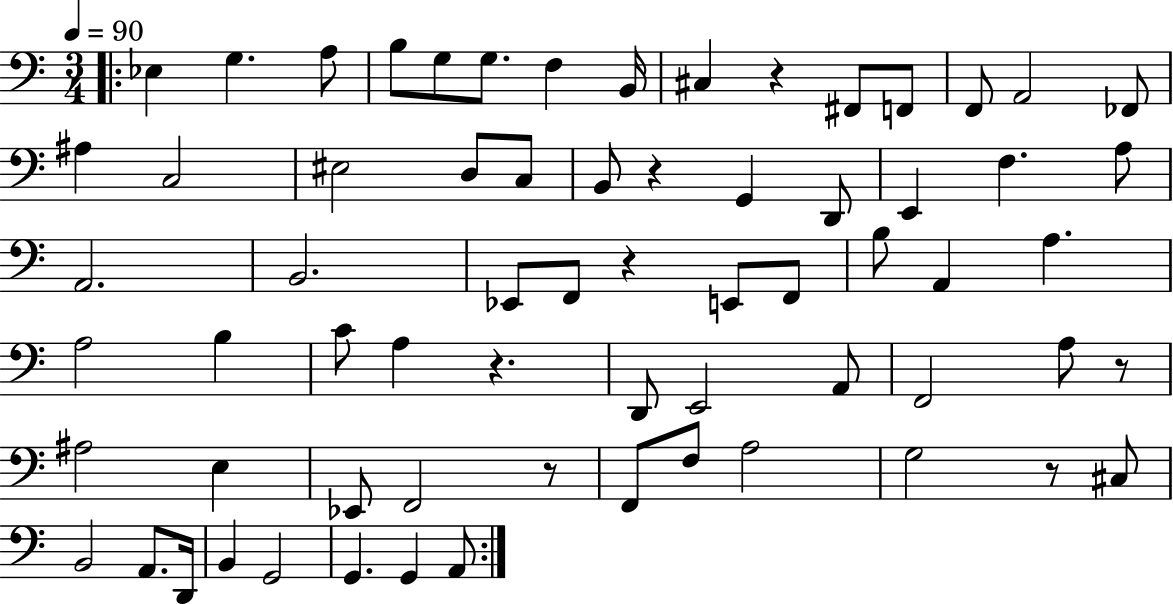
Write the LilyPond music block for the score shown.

{
  \clef bass
  \numericTimeSignature
  \time 3/4
  \key c \major
  \tempo 4 = 90
  \repeat volta 2 { \bar ".|:" ees4 g4. a8 | b8 g8 g8. f4 b,16 | cis4 r4 fis,8 f,8 | f,8 a,2 fes,8 | \break ais4 c2 | eis2 d8 c8 | b,8 r4 g,4 d,8 | e,4 f4. a8 | \break a,2. | b,2. | ees,8 f,8 r4 e,8 f,8 | b8 a,4 a4. | \break a2 b4 | c'8 a4 r4. | d,8 e,2 a,8 | f,2 a8 r8 | \break ais2 e4 | ees,8 f,2 r8 | f,8 f8 a2 | g2 r8 cis8 | \break b,2 a,8. d,16 | b,4 g,2 | g,4. g,4 a,8 | }
}